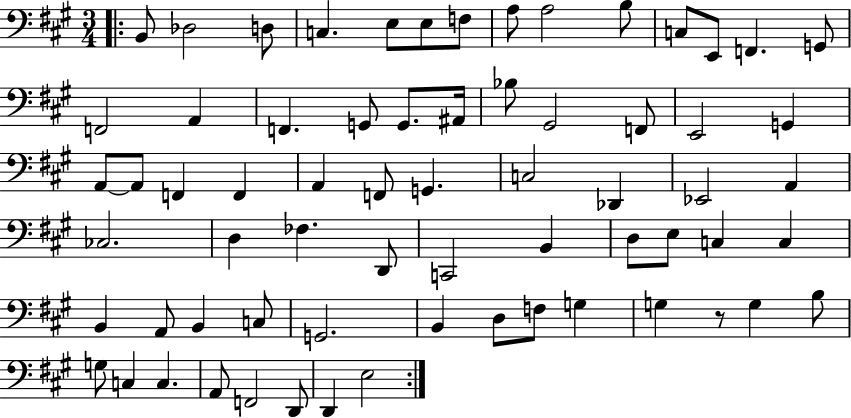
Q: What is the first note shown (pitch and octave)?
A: B2